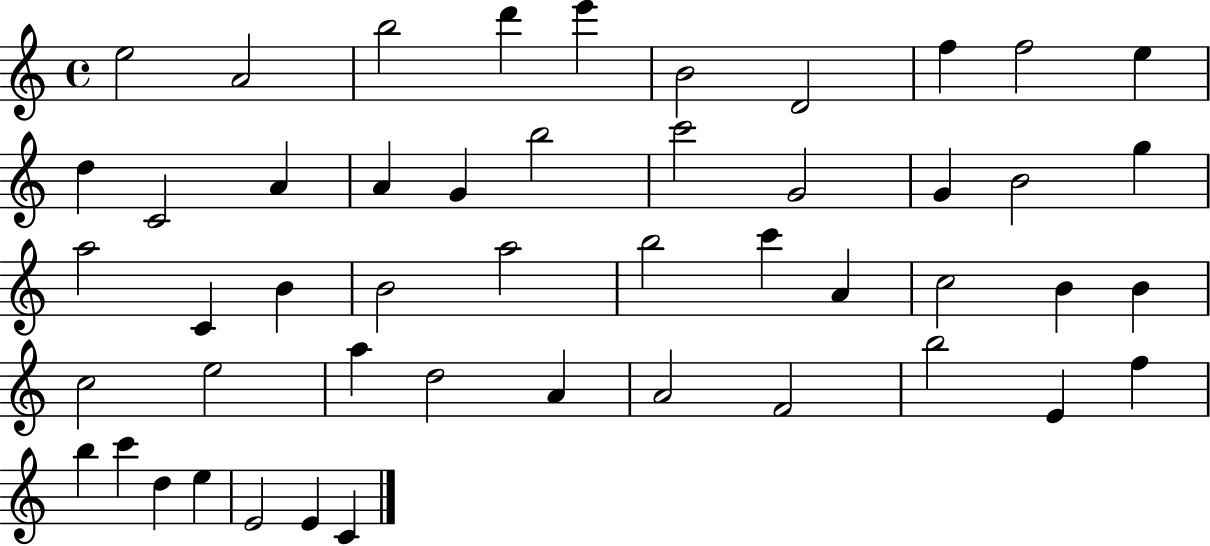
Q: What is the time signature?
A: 4/4